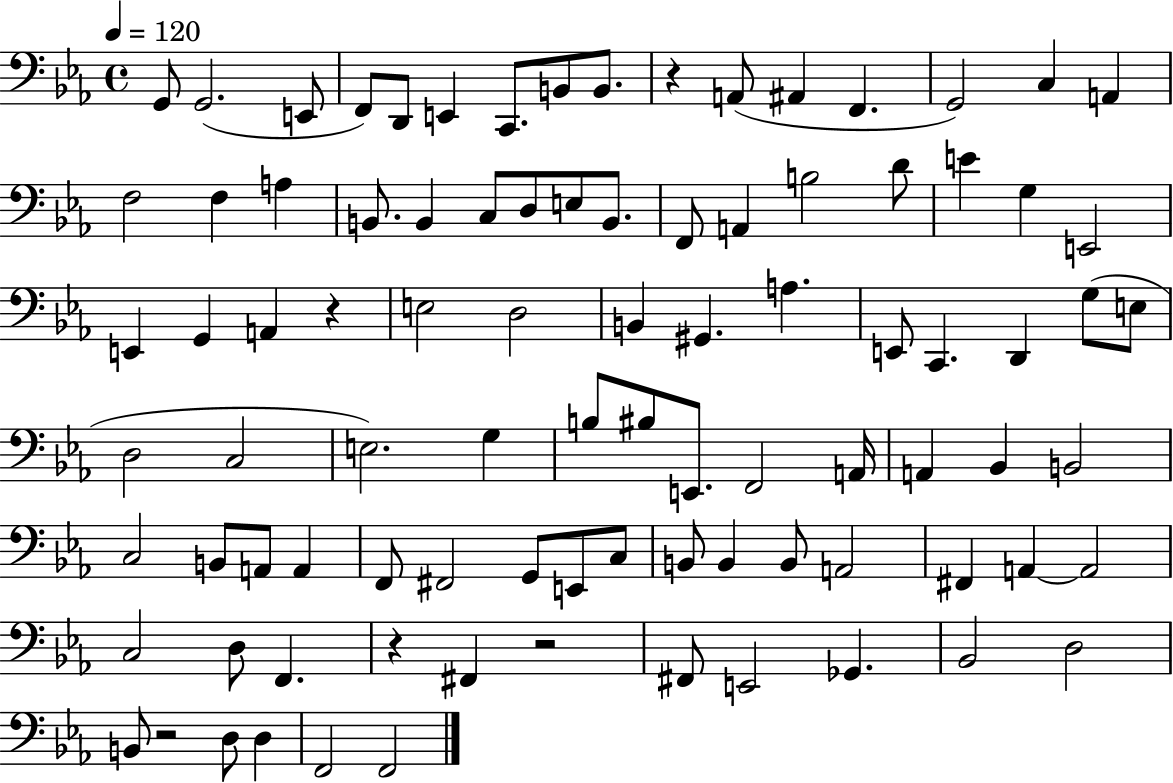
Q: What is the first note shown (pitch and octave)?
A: G2